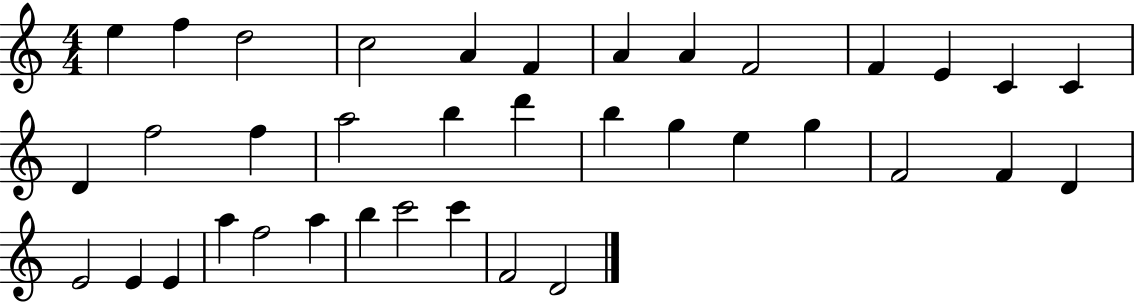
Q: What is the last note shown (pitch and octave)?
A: D4